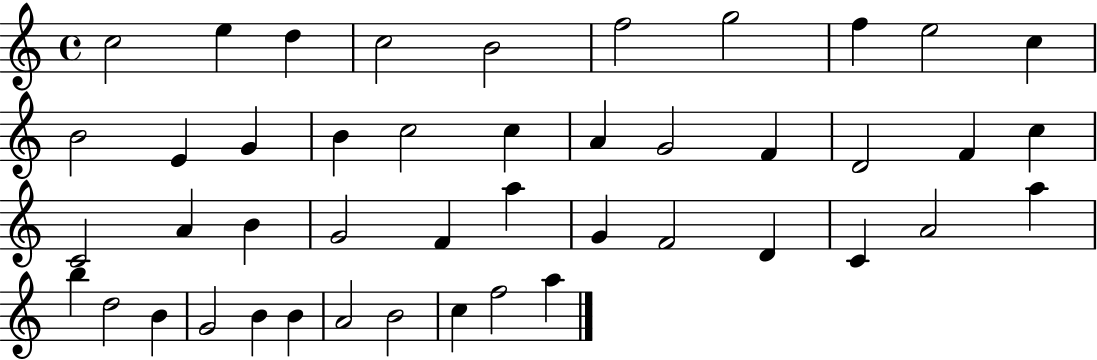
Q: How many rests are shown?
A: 0